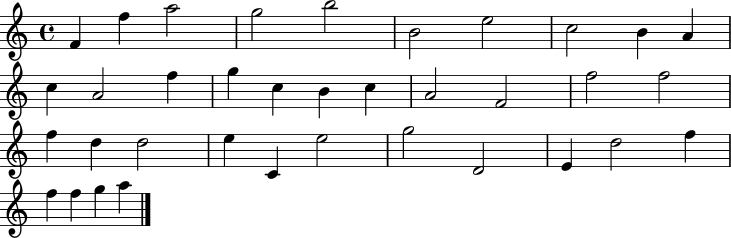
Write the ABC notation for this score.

X:1
T:
M:C
L:1/8
K:C
F2 f2 a4 | g4 b4 | B4 e4 | c4 B2 A2 |
c2 A4 f2 | g2 c2 B2 c2 | A4 F4 | f4 f4 |
f2 d2 d4 | e2 C2 e4 | g4 D4 | E2 d4 f2 |
f2 f2 g2 a2 |]